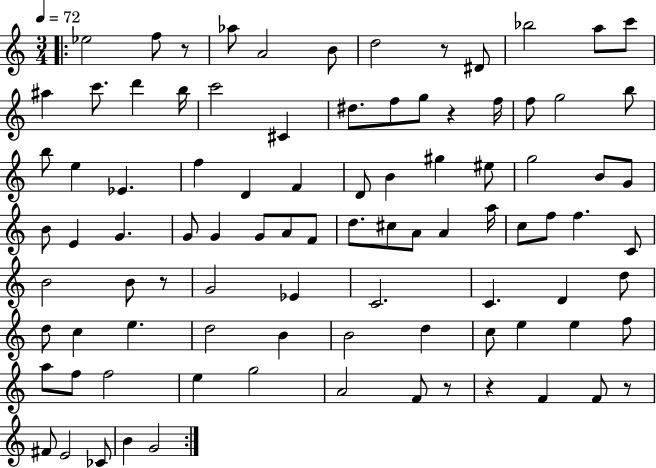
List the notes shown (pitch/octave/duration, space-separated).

Eb5/h F5/e R/e Ab5/e A4/h B4/e D5/h R/e D#4/e Bb5/h A5/e C6/e A#5/q C6/e. D6/q B5/s C6/h C#4/q D#5/e. F5/e G5/e R/q F5/s F5/e G5/h B5/e B5/e E5/q Eb4/q. F5/q D4/q F4/q D4/e B4/q G#5/q E#5/e G5/h B4/e G4/e B4/e E4/q G4/q. G4/e G4/q G4/e A4/e F4/e D5/e. C#5/e A4/e A4/q A5/s C5/e F5/e F5/q. C4/e B4/h B4/e R/e G4/h Eb4/q C4/h. C4/q. D4/q D5/e D5/e C5/q E5/q. D5/h B4/q B4/h D5/q C5/e E5/q E5/q F5/e A5/e F5/e F5/h E5/q G5/h A4/h F4/e R/e R/q F4/q F4/e R/e F#4/e E4/h Cb4/e B4/q G4/h